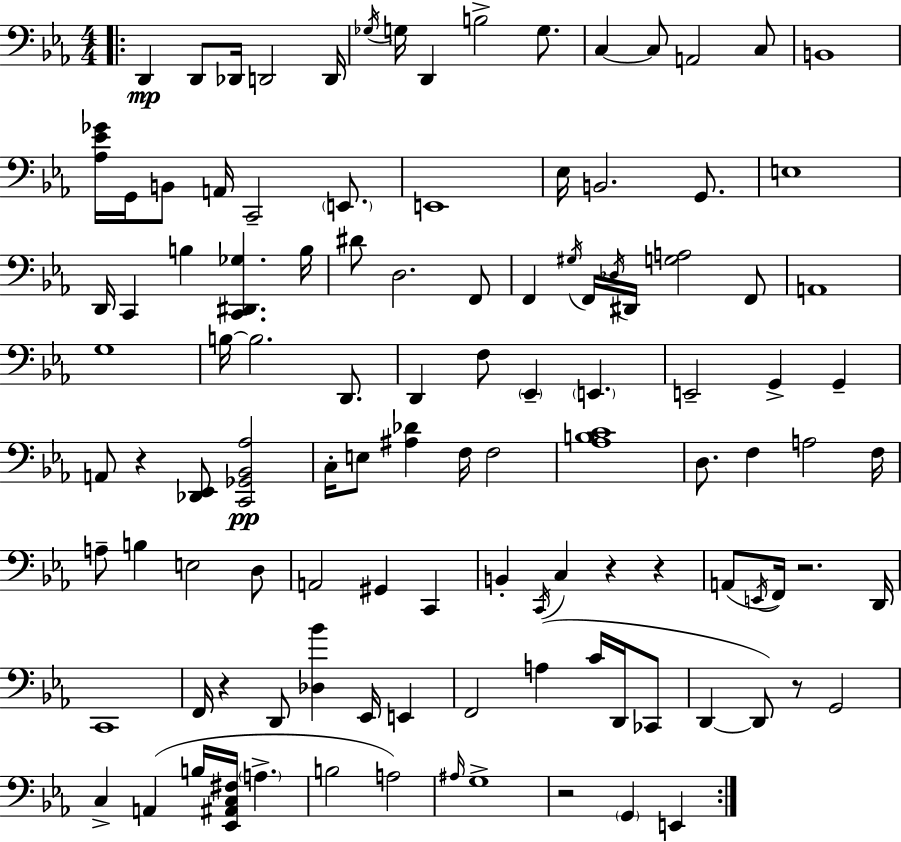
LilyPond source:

{
  \clef bass
  \numericTimeSignature
  \time 4/4
  \key c \minor
  \repeat volta 2 { \bar ".|:" d,4\mp d,8 des,16 d,2 d,16 | \acciaccatura { ges16 } g16 d,4 b2-> g8. | c4~ c8 a,2 c8 | b,1 | \break <aes ees' ges'>16 g,16 b,8 a,16 c,2-- \parenthesize e,8. | e,1 | ees16 b,2. g,8. | e1 | \break d,16 c,4 b4 <c, dis, ges>4. b16 | dis'8 d2. f,8 | f,4 \acciaccatura { gis16 } f,16 \acciaccatura { des16 } dis,16 <g a>2 f,8 | a,1 | \break g1 | b16~ b2. d,8. | d,4 f8 \parenthesize ees,4-- \parenthesize e,4. | e,2-- g,4-> g,4-- | \break a,8 r4 <des, ees,>8 <c, ges, bes, aes>2\pp | c16-. e8 <ais des'>4 f16 f2 | <aes b c'>1 | d8. f4 a2 f16 | \break a8-- b4 e2 d8 | a,2 gis,4 c,4 | b,4-. \acciaccatura { c,16 } c4 r4 r4 | a,8( \acciaccatura { e,16 } f,16) r2. d,16 | \break c,1 | f,16 r4 d,8 <des bes'>4 ees,16 e,4 | f,2 a4( c'16 d,16 ces,8 | d,4~ d,8) r8 g,2 | \break c4-> a,4( b16 <ees, ais, c fis>16 \parenthesize a4.-> | b2 a2) | \grace { ais16 } g1-> | r2 \parenthesize g,4 e,4 | \break }
}